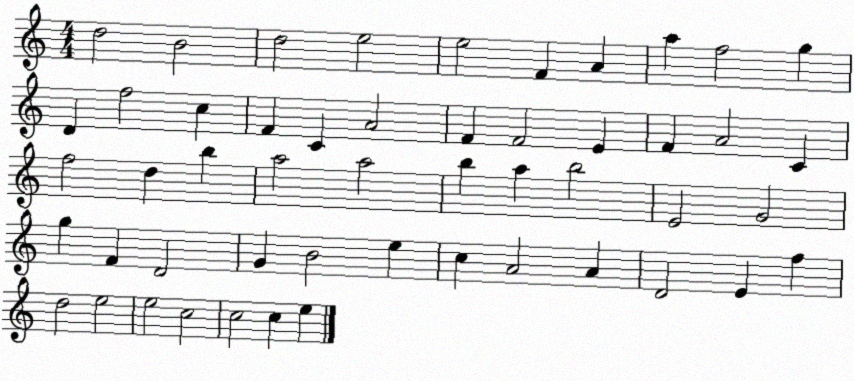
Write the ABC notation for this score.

X:1
T:
M:4/4
L:1/8
K:C
d4 B4 | d4 e4 | e4 F2 A2 | a2 f4 g2 |
D2 f4 c2 | F2 C2 A4 | F2 F4 E2 | F2 A4 C2 |
f4 d2 b2 | a4 a4 | b2 a2 b4 | E4 G4 |
g2 F2 D4 | G2 B4 e2 | c2 A4 A2 | D4 E2 f2 |
d4 e4 | e4 c4 | c4 c2 e2 |]